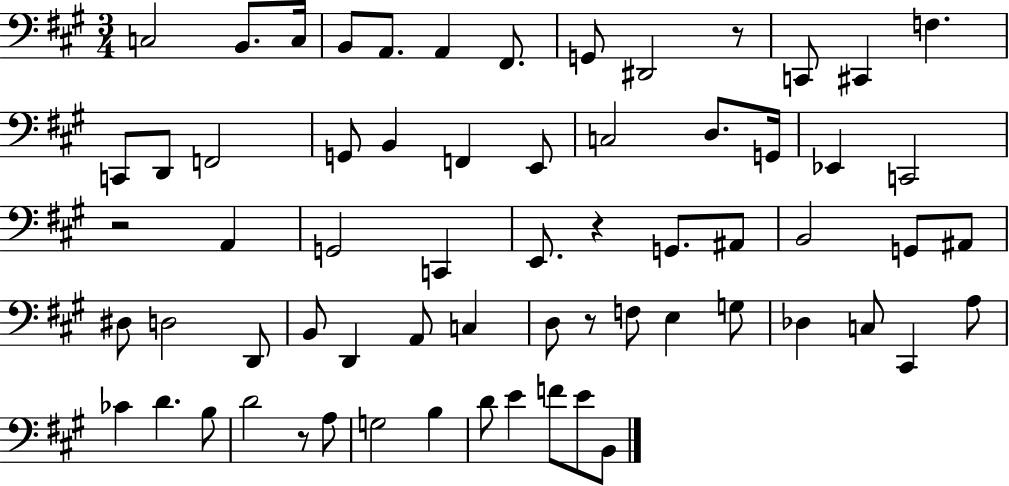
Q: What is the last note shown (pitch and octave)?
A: B2